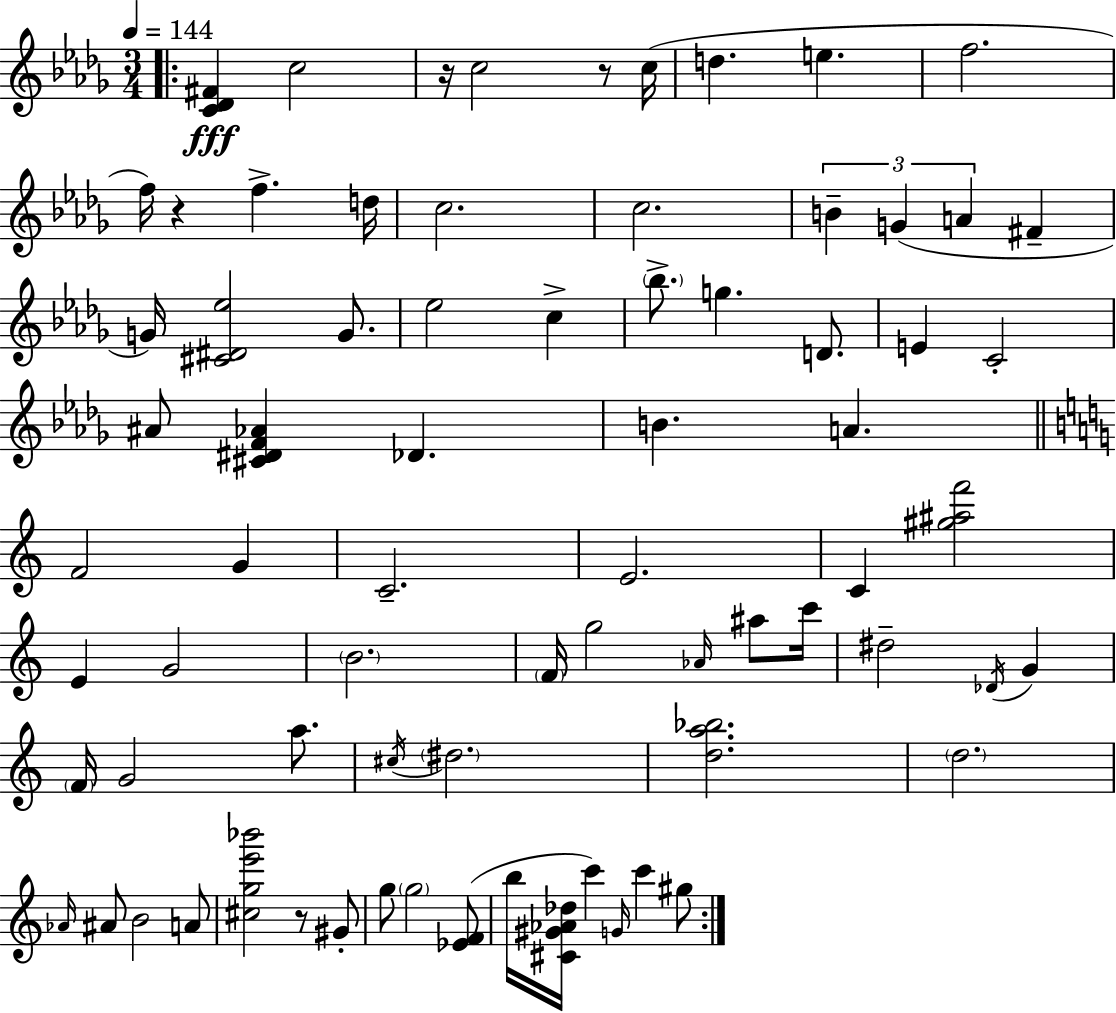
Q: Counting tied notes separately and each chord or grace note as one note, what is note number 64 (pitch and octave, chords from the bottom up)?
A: [Eb4,F4]